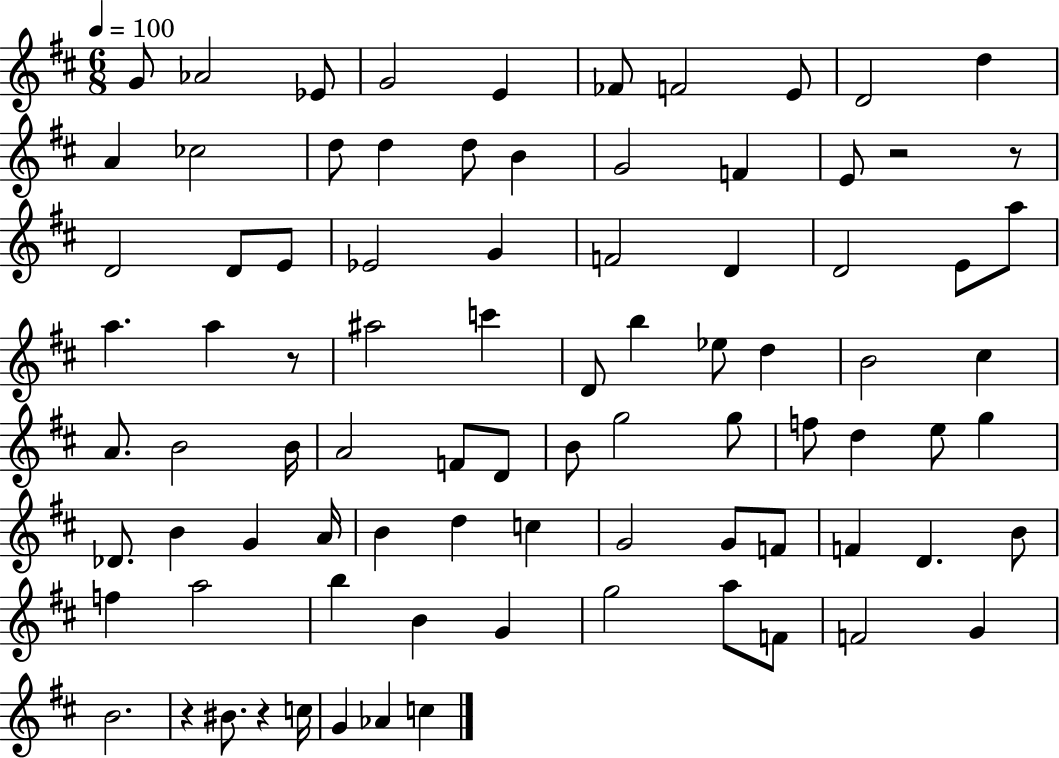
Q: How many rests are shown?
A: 5